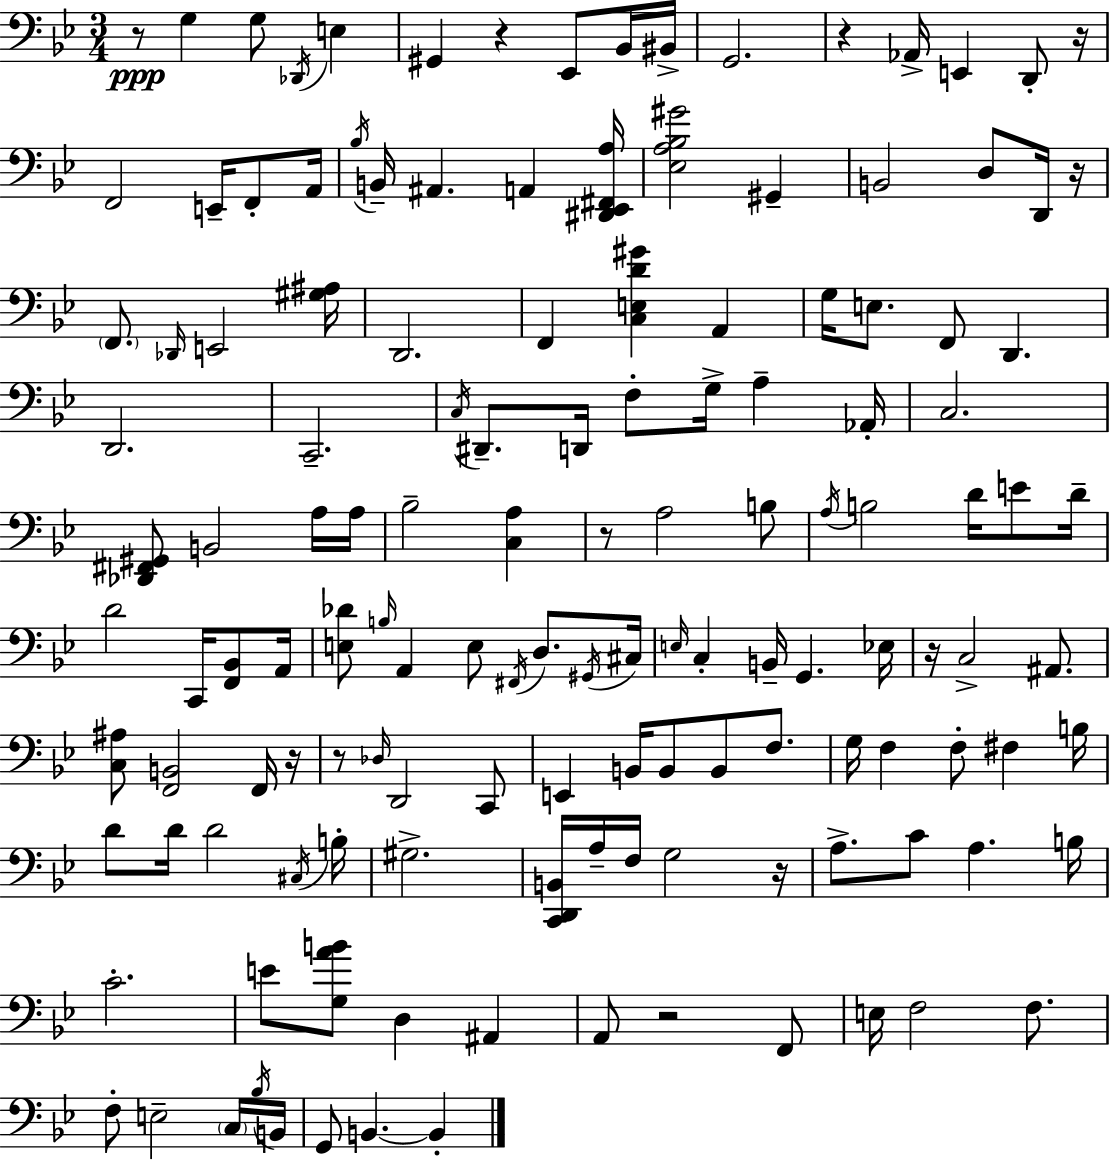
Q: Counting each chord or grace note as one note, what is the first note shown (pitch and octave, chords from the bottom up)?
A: G3